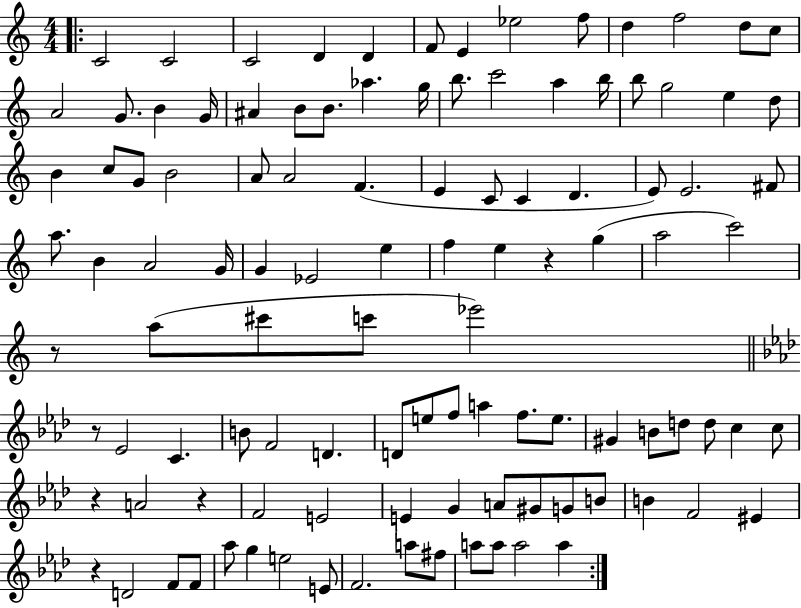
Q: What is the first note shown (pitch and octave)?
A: C4